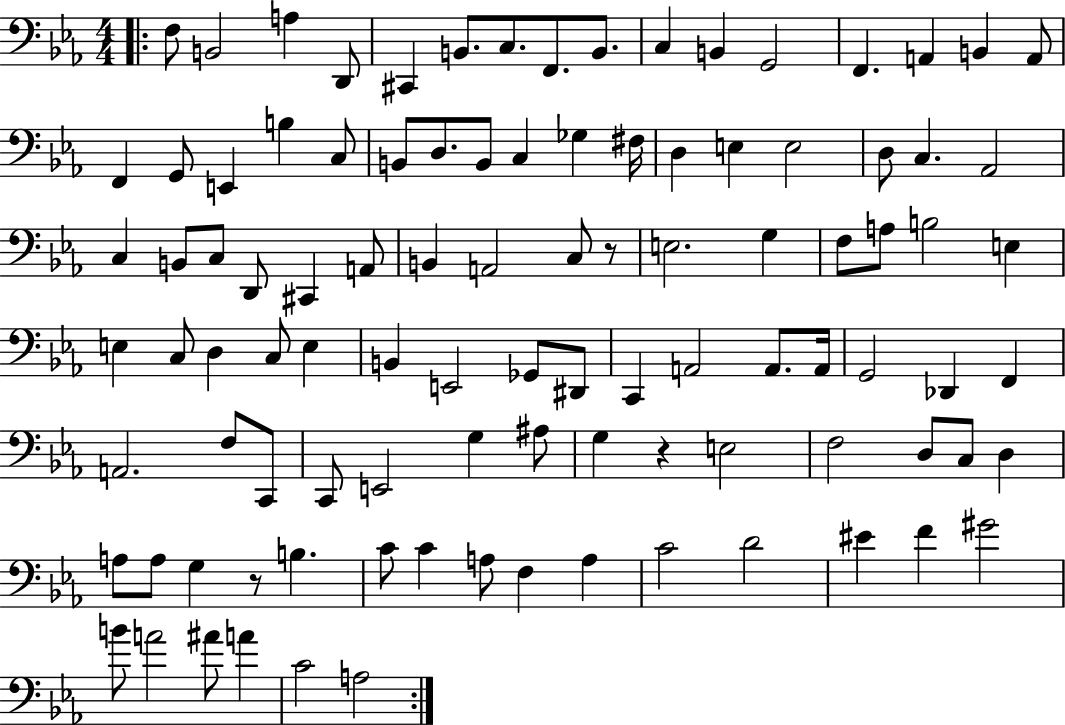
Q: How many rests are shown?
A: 3